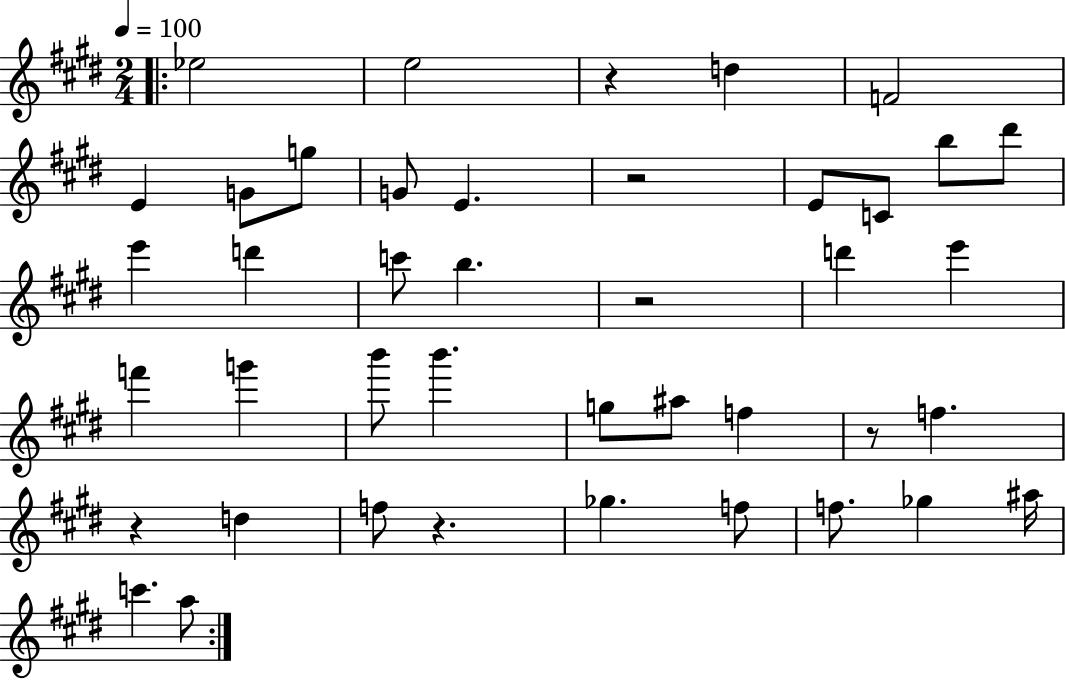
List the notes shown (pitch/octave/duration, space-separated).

Eb5/h E5/h R/q D5/q F4/h E4/q G4/e G5/e G4/e E4/q. R/h E4/e C4/e B5/e D#6/e E6/q D6/q C6/e B5/q. R/h D6/q E6/q F6/q G6/q B6/e B6/q. G5/e A#5/e F5/q R/e F5/q. R/q D5/q F5/e R/q. Gb5/q. F5/e F5/e. Gb5/q A#5/s C6/q. A5/e